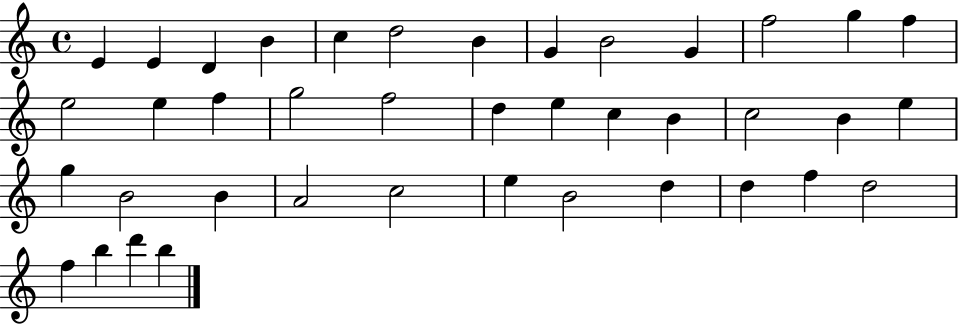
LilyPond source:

{
  \clef treble
  \time 4/4
  \defaultTimeSignature
  \key c \major
  e'4 e'4 d'4 b'4 | c''4 d''2 b'4 | g'4 b'2 g'4 | f''2 g''4 f''4 | \break e''2 e''4 f''4 | g''2 f''2 | d''4 e''4 c''4 b'4 | c''2 b'4 e''4 | \break g''4 b'2 b'4 | a'2 c''2 | e''4 b'2 d''4 | d''4 f''4 d''2 | \break f''4 b''4 d'''4 b''4 | \bar "|."
}